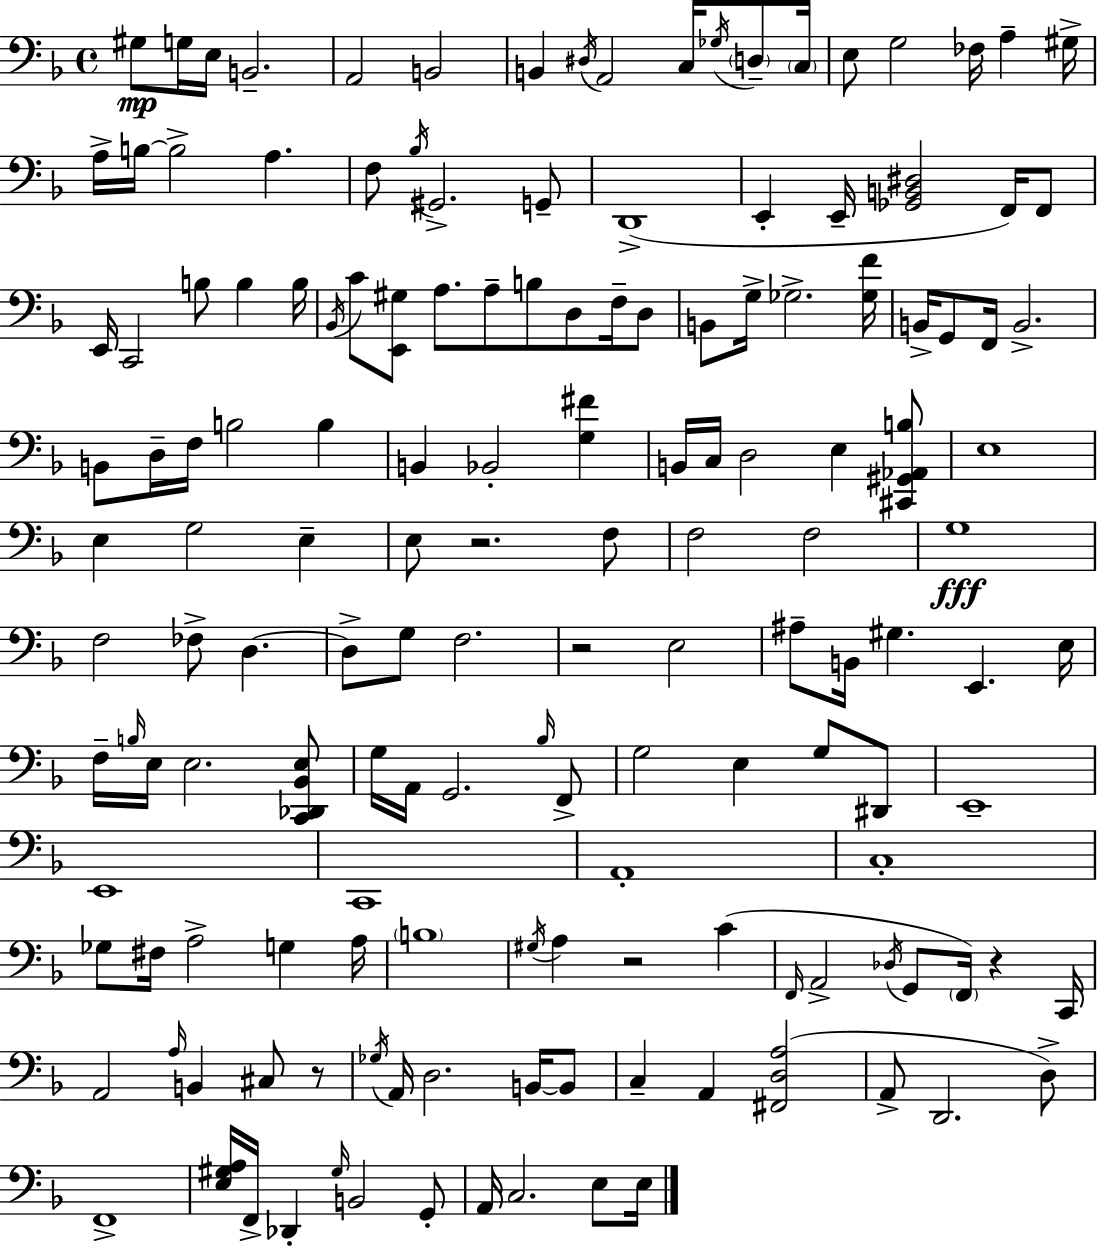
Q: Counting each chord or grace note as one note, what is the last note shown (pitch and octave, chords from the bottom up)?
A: E3